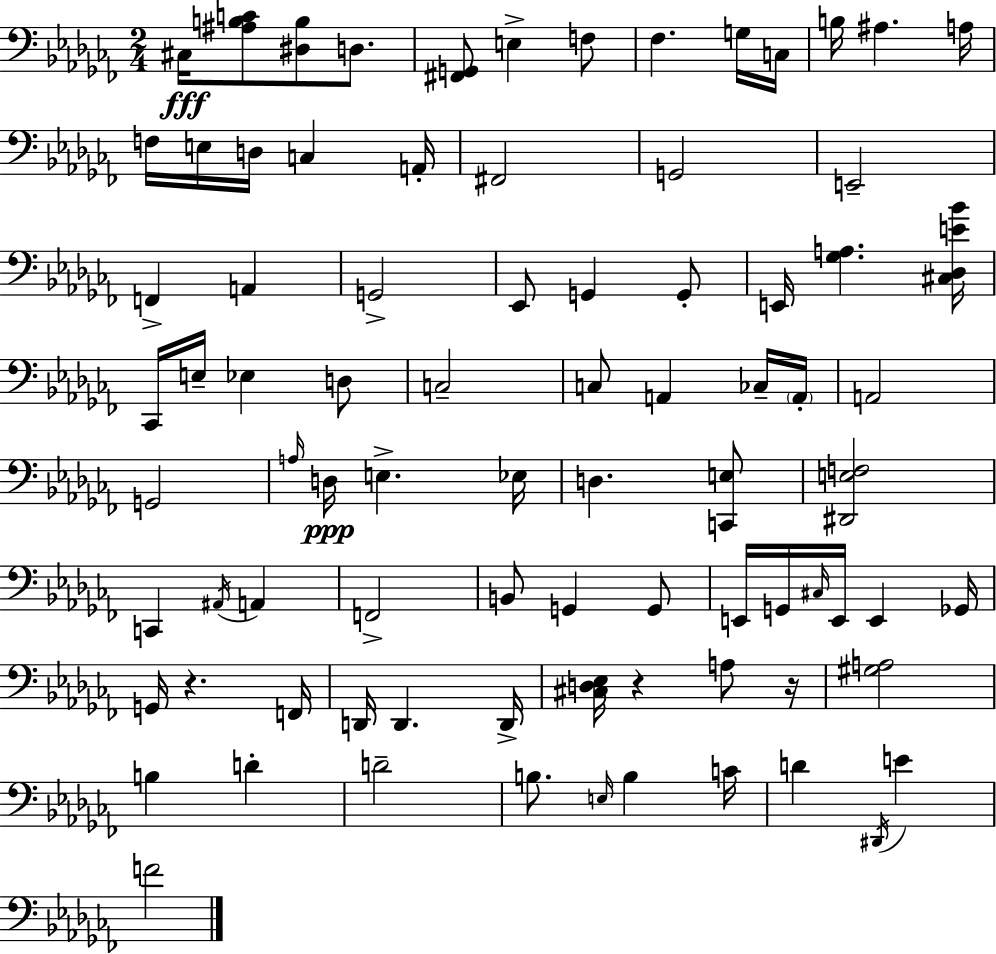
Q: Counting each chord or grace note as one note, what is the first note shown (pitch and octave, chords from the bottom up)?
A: C#3